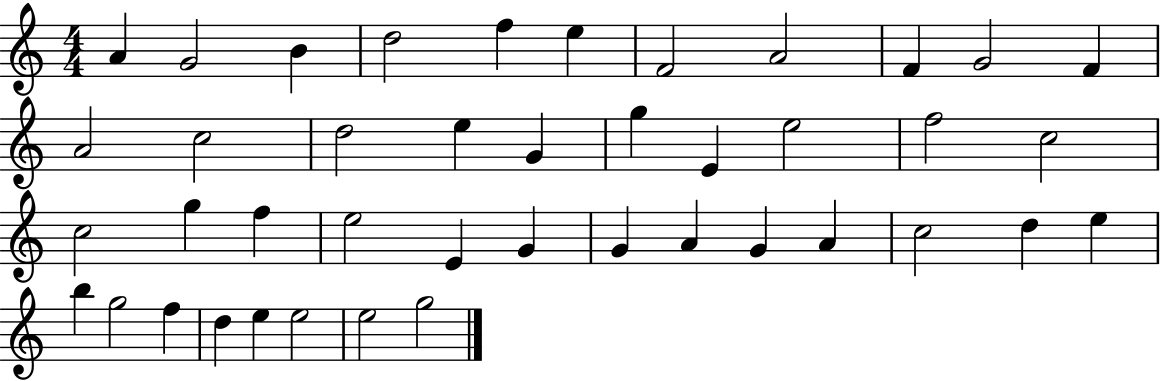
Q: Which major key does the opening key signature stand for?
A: C major